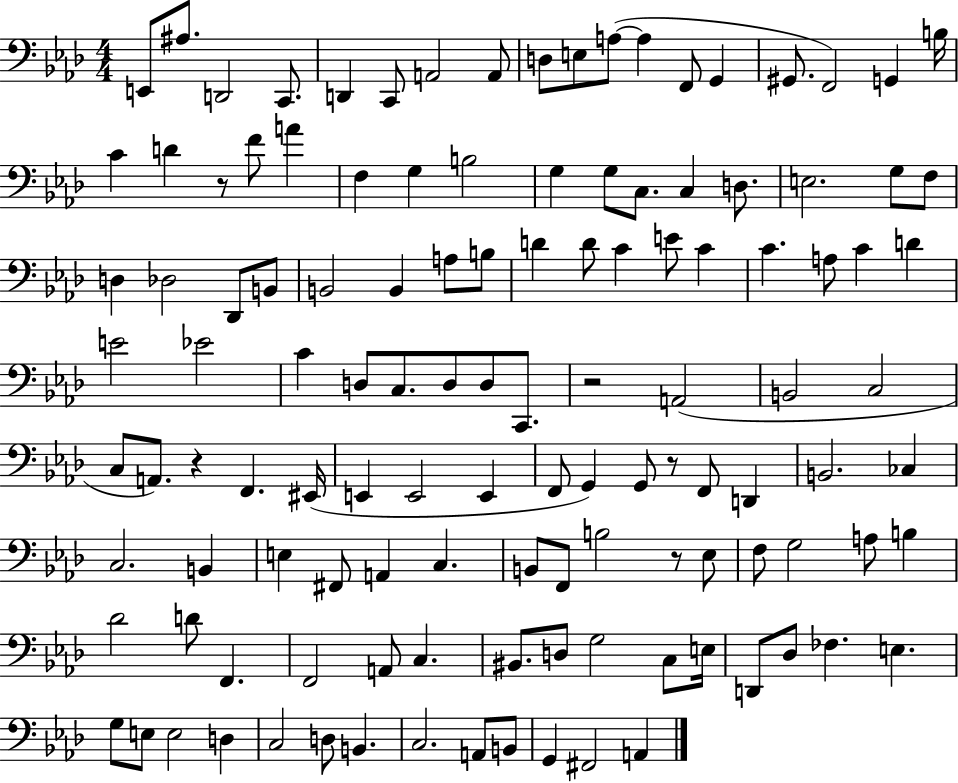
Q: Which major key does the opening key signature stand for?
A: Ab major